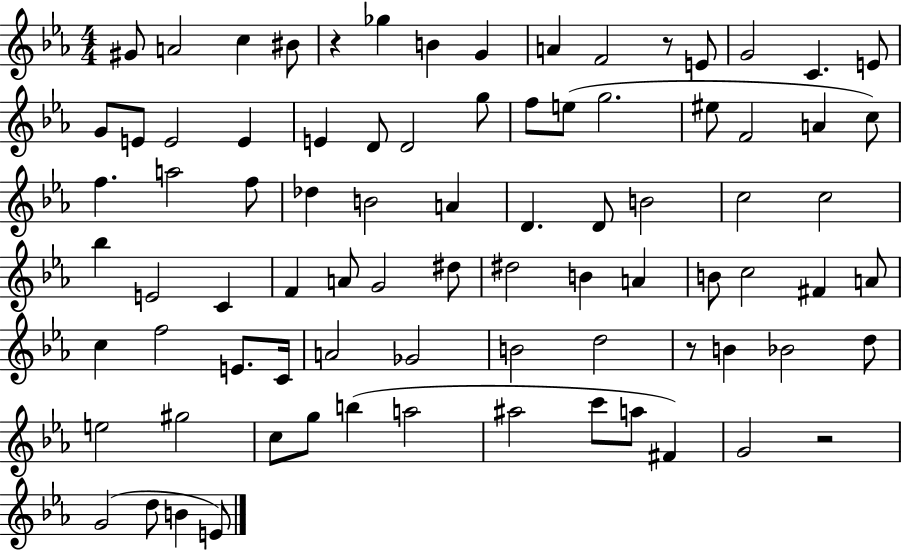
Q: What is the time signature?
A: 4/4